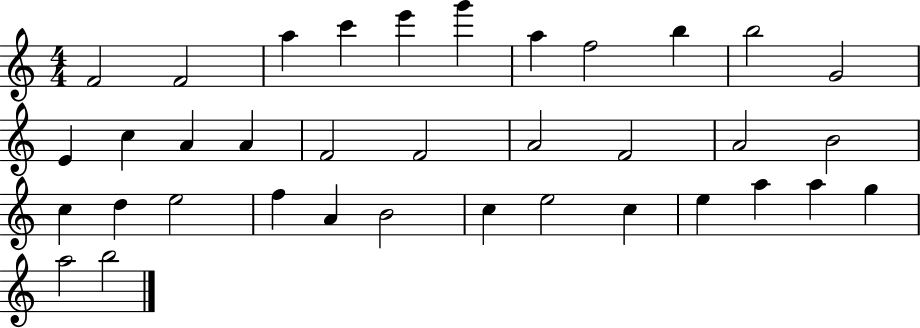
F4/h F4/h A5/q C6/q E6/q G6/q A5/q F5/h B5/q B5/h G4/h E4/q C5/q A4/q A4/q F4/h F4/h A4/h F4/h A4/h B4/h C5/q D5/q E5/h F5/q A4/q B4/h C5/q E5/h C5/q E5/q A5/q A5/q G5/q A5/h B5/h